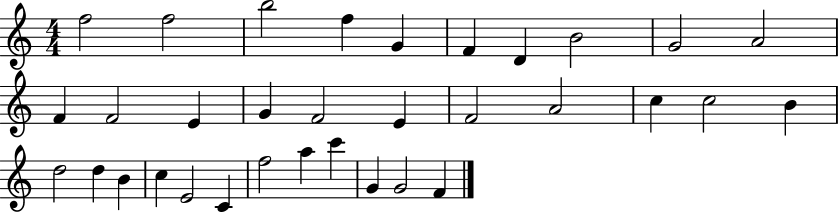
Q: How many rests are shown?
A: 0